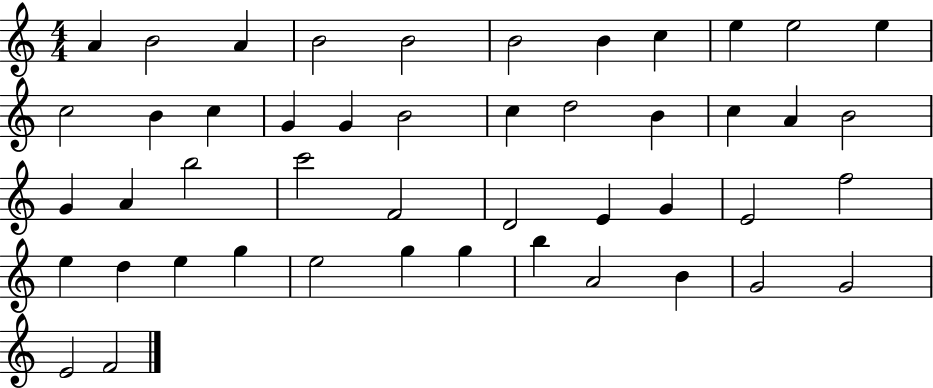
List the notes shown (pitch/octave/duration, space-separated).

A4/q B4/h A4/q B4/h B4/h B4/h B4/q C5/q E5/q E5/h E5/q C5/h B4/q C5/q G4/q G4/q B4/h C5/q D5/h B4/q C5/q A4/q B4/h G4/q A4/q B5/h C6/h F4/h D4/h E4/q G4/q E4/h F5/h E5/q D5/q E5/q G5/q E5/h G5/q G5/q B5/q A4/h B4/q G4/h G4/h E4/h F4/h